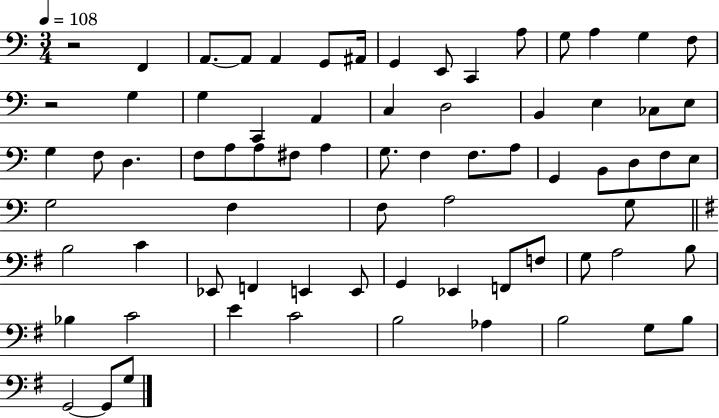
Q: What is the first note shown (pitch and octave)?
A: F2